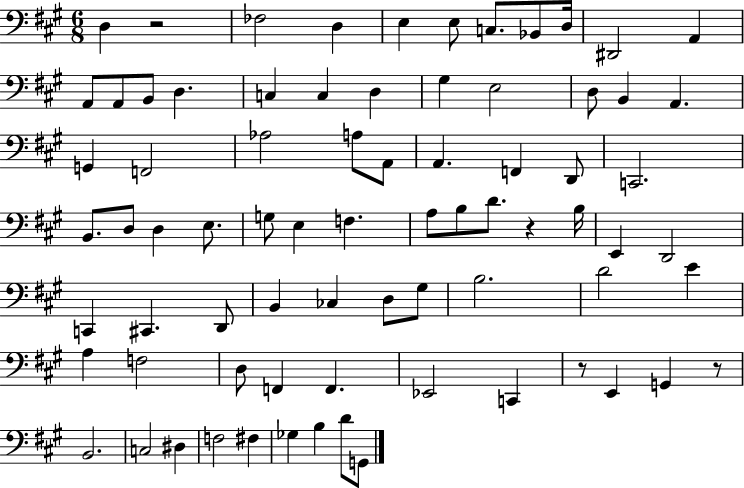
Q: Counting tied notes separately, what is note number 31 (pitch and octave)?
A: C2